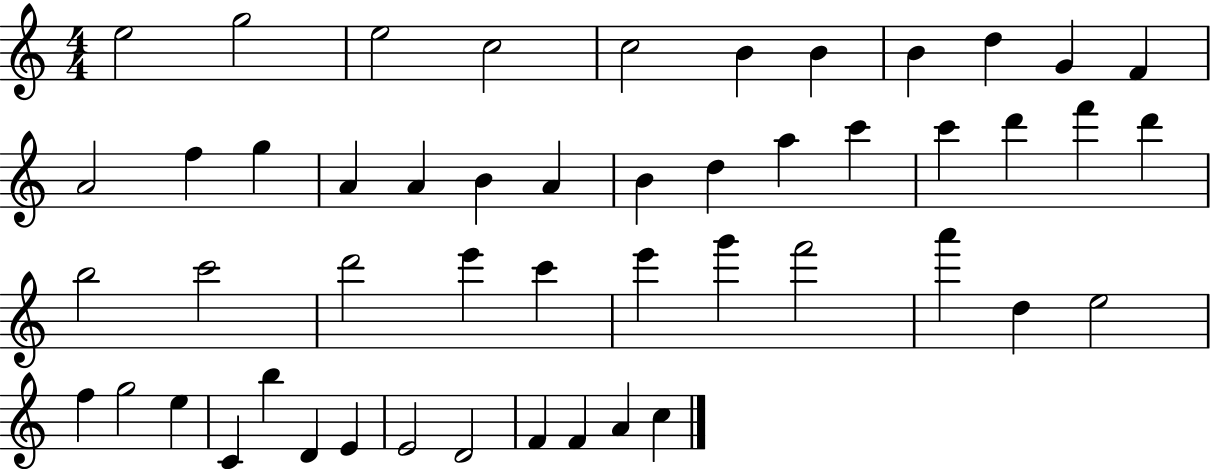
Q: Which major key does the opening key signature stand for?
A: C major